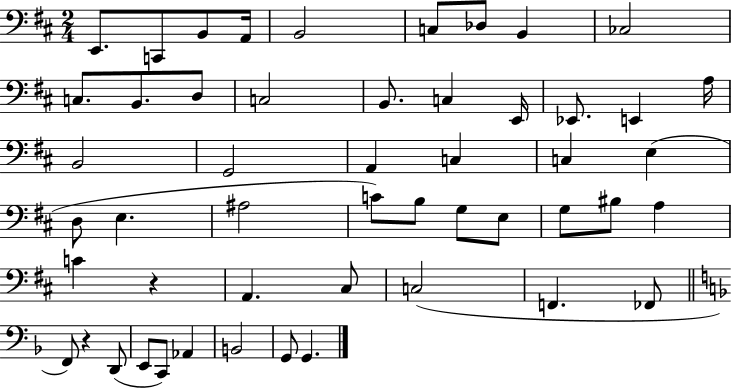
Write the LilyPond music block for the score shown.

{
  \clef bass
  \numericTimeSignature
  \time 2/4
  \key d \major
  e,8. c,8 b,8 a,16 | b,2 | c8 des8 b,4 | ces2 | \break c8. b,8. d8 | c2 | b,8. c4 e,16 | ees,8. e,4 a16 | \break b,2 | g,2 | a,4 c4 | c4 e4( | \break d8 e4. | ais2 | c'8) b8 g8 e8 | g8 bis8 a4 | \break c'4 r4 | a,4. cis8 | c2( | f,4. fes,8 | \break \bar "||" \break \key f \major f,8) r4 d,8( | e,8 c,8) aes,4 | b,2 | g,8 g,4. | \break \bar "|."
}